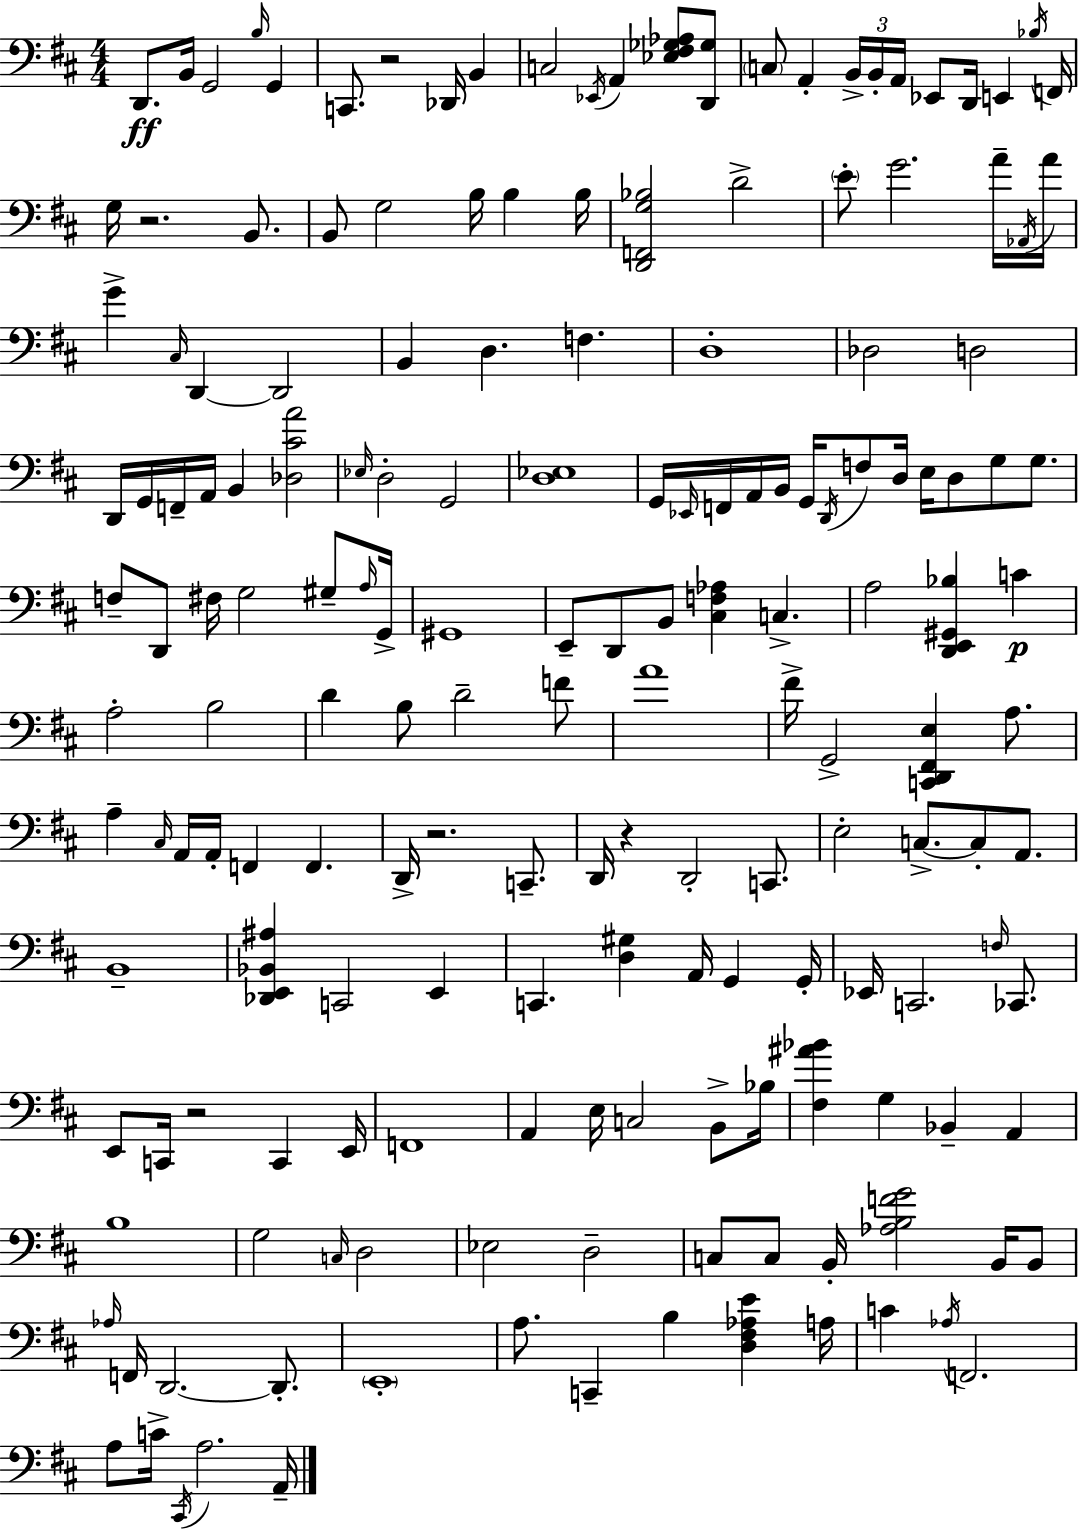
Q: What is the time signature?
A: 4/4